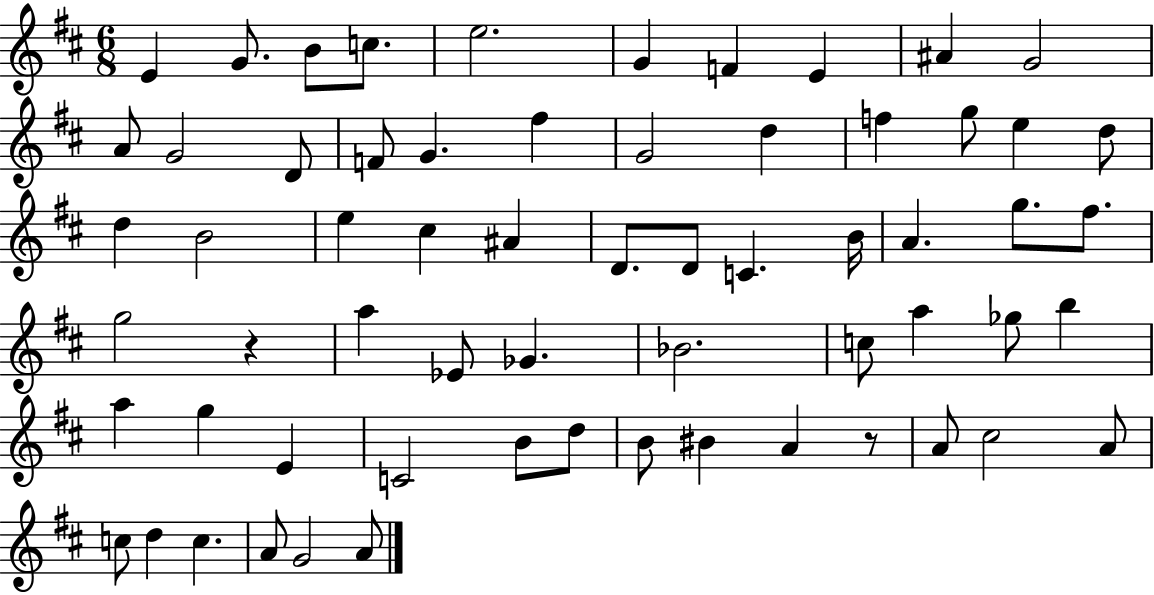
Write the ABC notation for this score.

X:1
T:
M:6/8
L:1/8
K:D
E2 G3/2 B =c3/2 | e6 | G2 =F2 E2 | ^A2 G4 |
A G4 D | =F G3 ^f2 | G4 d2 | =f2 g e2 d |
d2 B4 | e2 c2 ^A2 | D3/2 D =C3 B/2 | A3 g3/2 f3/2 |
g4 z2 | a2 _E _G3 | _B6 | =c a2 _g b2 |
a2 g2 E2 | =C4 B d | B ^B2 A2 z | A c4 A |
=c d2 =c3 | A G4 A |]